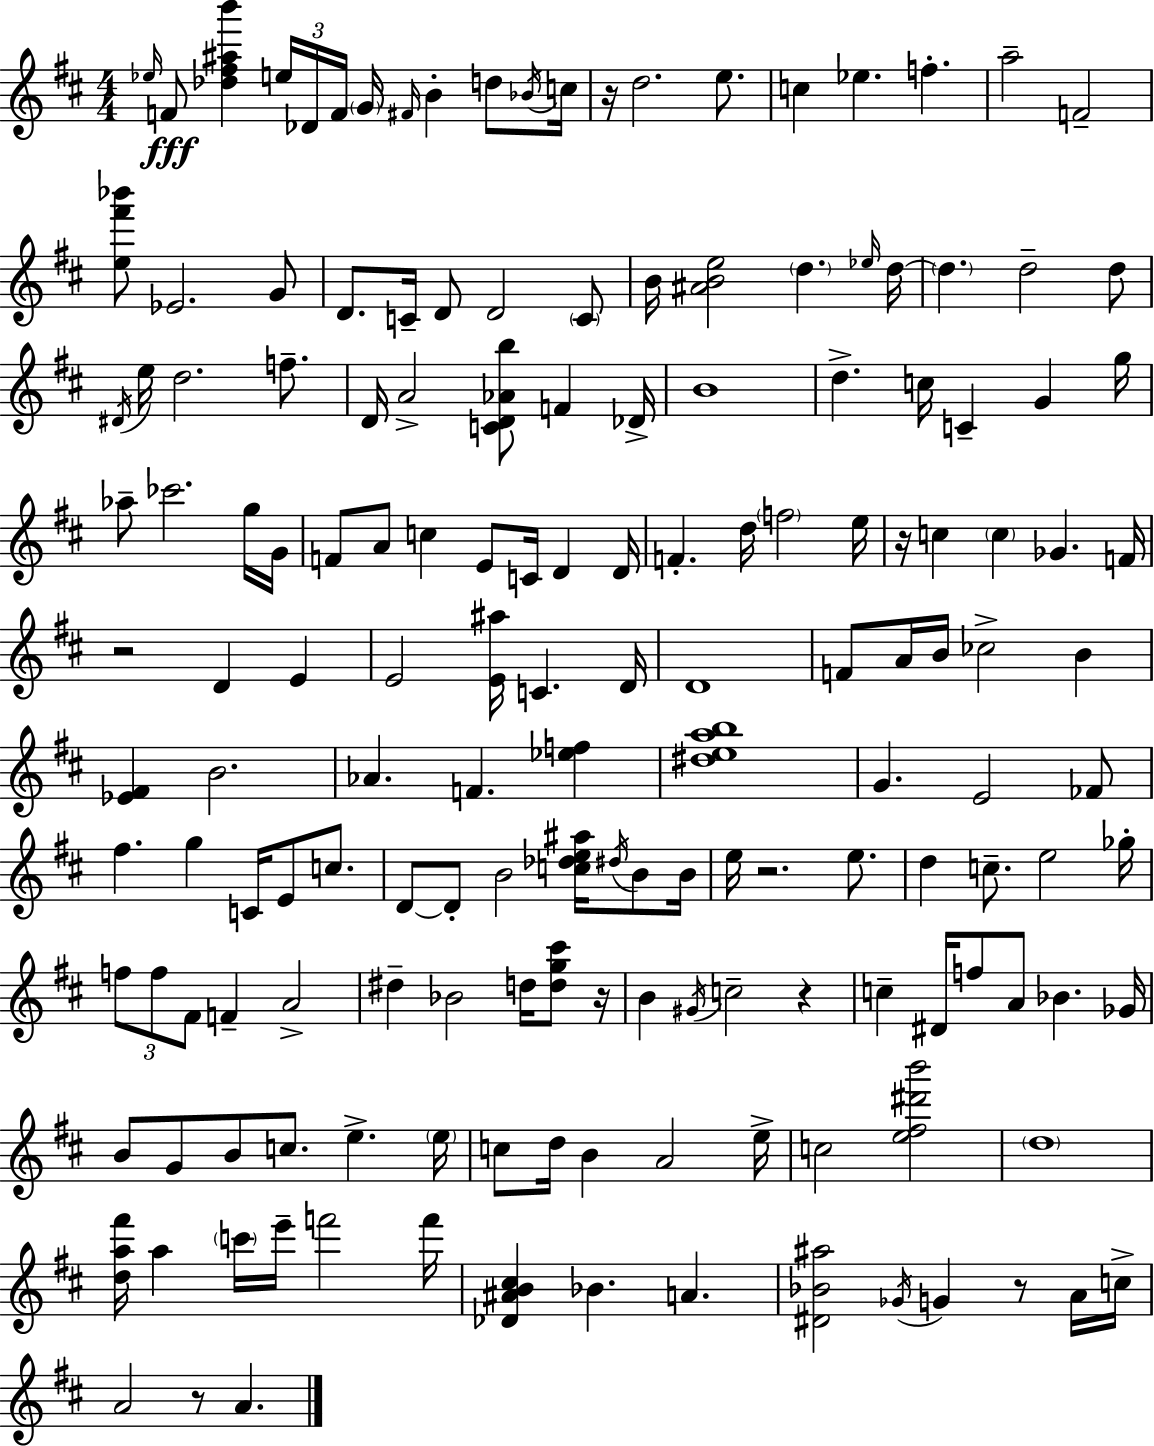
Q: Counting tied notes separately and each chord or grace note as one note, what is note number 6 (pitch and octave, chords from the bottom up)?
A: F4